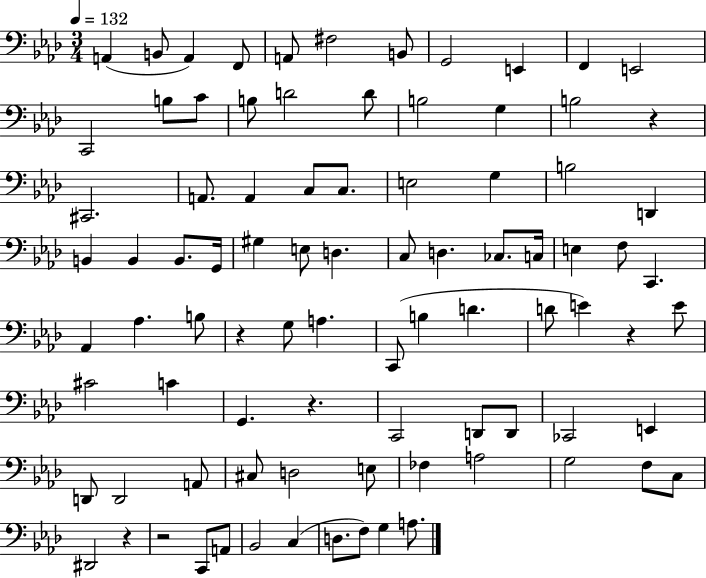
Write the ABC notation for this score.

X:1
T:
M:3/4
L:1/8
Q:1/4=132
K:Ab clef=bass
(=A,,2 =B,, =A,,2) F,, | =A,, ^F,4 =B,, | G,,4 =E,,2 | F,,2 =E,,4 |
C,,4 =B, C | =B, =D4 =D | =B,4 G,2 | =B,4 z2 |
^C,,6 | =A,,3/2 =A,,2 C, C,3/2 | =E,4 G,2 | =B,4 =D,,2 |
=B,,2 =B,,2 =B,,3/2 G,,/2 | ^G,2 =E, =D,3 | C, =D,3 _C,3/2 =C,/2 | =E,2 F, C,,3 |
A,,2 A,3 =B, | z2 G, =A,3 | (C,, =B,2 =D3 | =D =E2) z2 =E |
^C4 =C2 | G,,3 z3 | C,,4 =D,, =D,, | _C,,4 =E,,2 |
=D,, =D,,4 =A,, | ^C, =D,4 =E, | _F,2 =A,4 | G,4 F, C, |
^D,,4 z2 | z4 C,, =A,, | B,,4 (C,2 | =D,3/2 F,) G,2 =A,3/2 |]